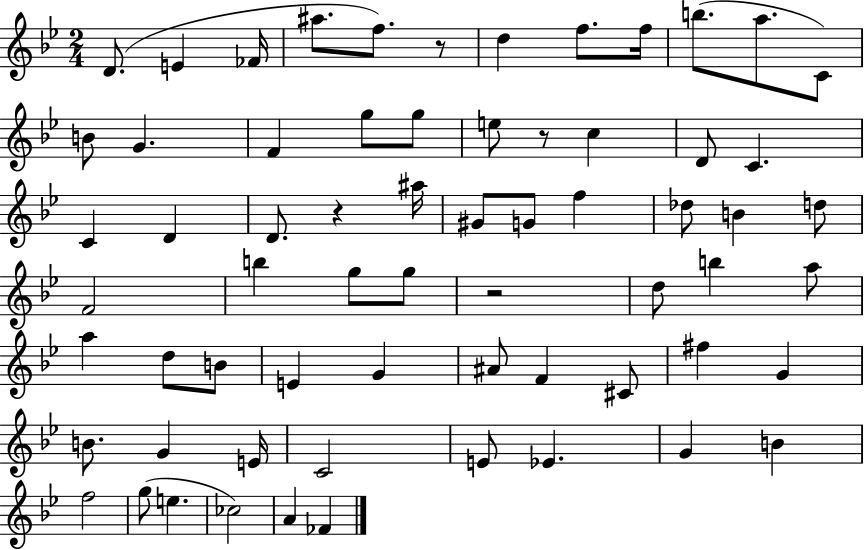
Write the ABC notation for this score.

X:1
T:
M:2/4
L:1/8
K:Bb
(D3/2 =E2 _F/2 | ^a3/2 f3/2) z | d2 f3/2 f/2 | (=b3/2 a3/2 C) |
=B G3 | F2 g g | =e z c2 | D C3 |
C2 D2 | D3/2 z2 ^a/2 | ^G =G f2 | _d =B2 =d |
F4 | =b2 g g | z4 | d =b2 a |
a2 d =B | =E2 G2 | ^A F2 ^C | ^f2 G2 |
=B3/2 G2 =E/2 | C4 | =E _E3 | G2 =B2 |
f4 | (g =e3 | _c4) | A2 _F2 |]